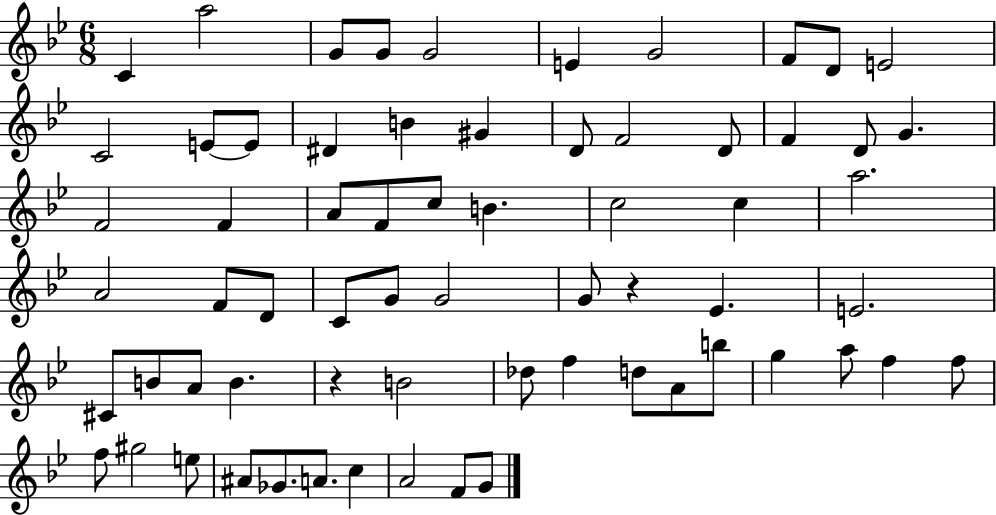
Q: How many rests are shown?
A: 2